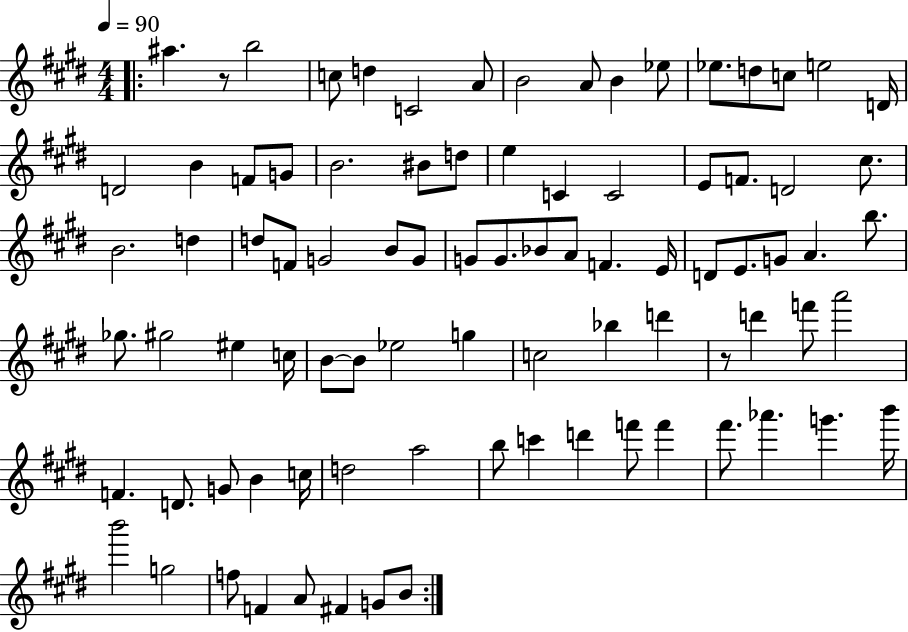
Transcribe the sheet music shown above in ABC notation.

X:1
T:
M:4/4
L:1/8
Q:1/4=90
K:E
|: ^a3 z b4 | =c =d2 =C4 A | B4 A B2 _e | _e3/2 =d =c =e4 =D/2 |
=D4 B2 =F =G | B6 ^B =d | e2 =C2 =C4 | E =F3/2 =D4 c3/2 |
B6 =d2 | =d =F =G4 B =G | =G =G3/2 _B A =F3 E/2 | =D E3/2 =G A3 b3/2 |
_g3/2 ^g4 ^e2 =c/2 | B- B _e4 =g2 | =c4 _b2 =d'2 | z =d'2 =f' a'4 |
=F3 =D3/2 =G B2 =c/2 | =d4 a4 | b =c'2 =d'2 =f' =f'2 | f'3/2 _a'3 =g'3 b'/2 |
b'4 =g4 | =f =F2 A ^F2 =G B :|